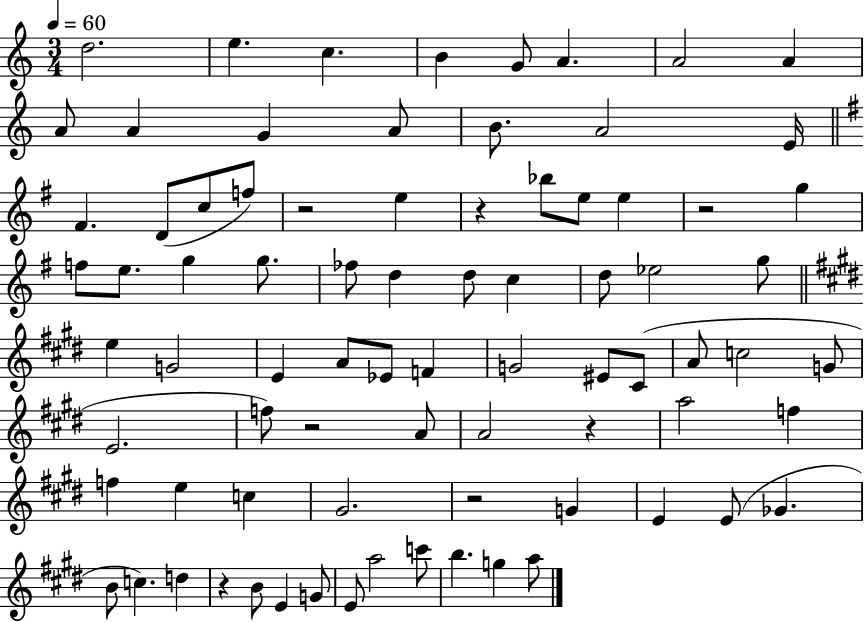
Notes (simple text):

D5/h. E5/q. C5/q. B4/q G4/e A4/q. A4/h A4/q A4/e A4/q G4/q A4/e B4/e. A4/h E4/s F#4/q. D4/e C5/e F5/e R/h E5/q R/q Bb5/e E5/e E5/q R/h G5/q F5/e E5/e. G5/q G5/e. Fb5/e D5/q D5/e C5/q D5/e Eb5/h G5/e E5/q G4/h E4/q A4/e Eb4/e F4/q G4/h E#4/e C#4/e A4/e C5/h G4/e E4/h. F5/e R/h A4/e A4/h R/q A5/h F5/q F5/q E5/q C5/q G#4/h. R/h G4/q E4/q E4/e Gb4/q. B4/e C5/q. D5/q R/q B4/e E4/q G4/e E4/e A5/h C6/e B5/q. G5/q A5/e